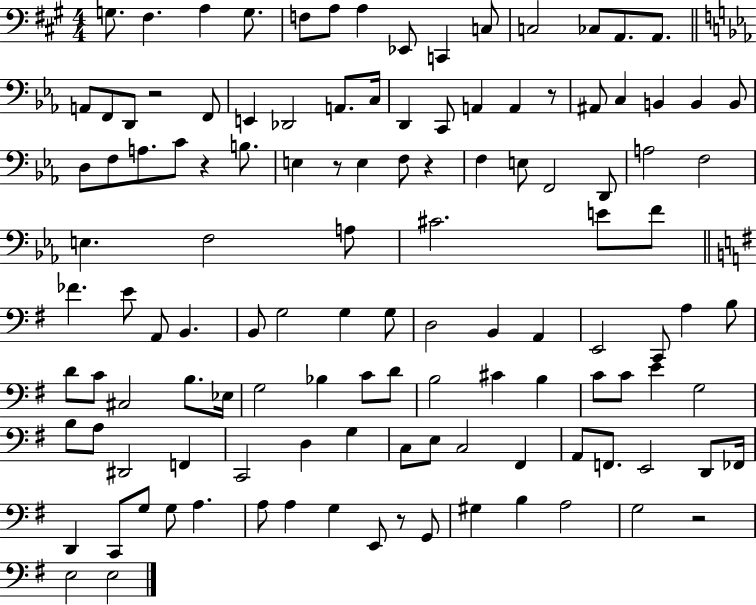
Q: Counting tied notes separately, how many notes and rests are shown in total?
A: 121